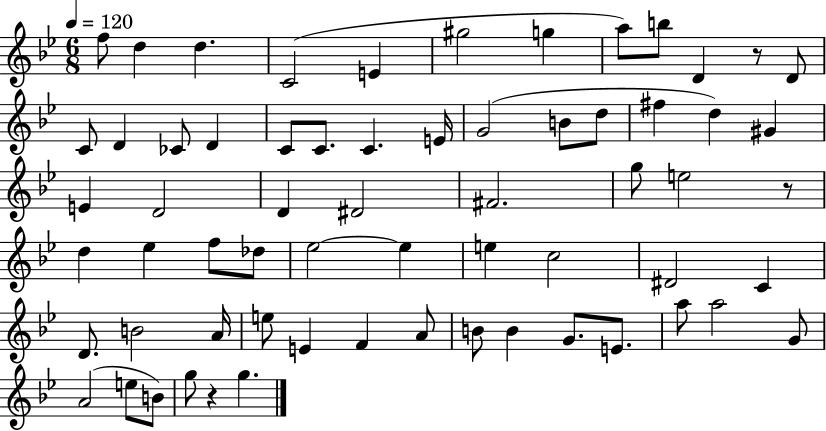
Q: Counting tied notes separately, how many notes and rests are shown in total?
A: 64